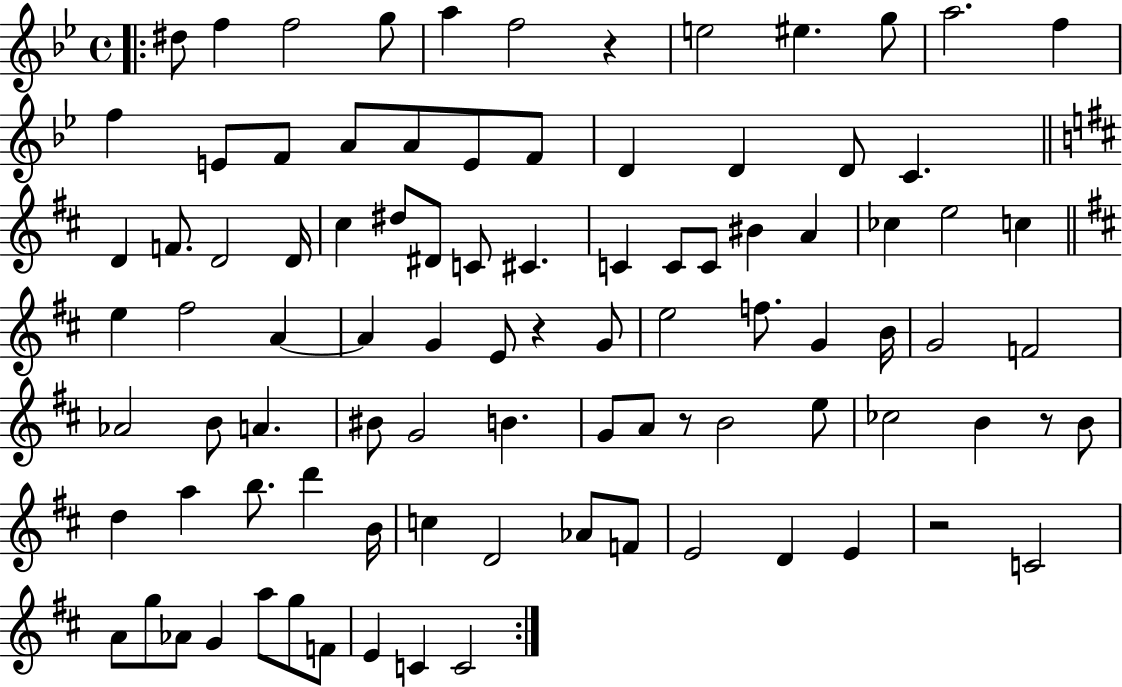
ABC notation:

X:1
T:
M:C
L:1/8
K:Bb
|: ^d f2 f4 g | a2 f4 z2 | =e4 ^e3 g | a6 f2 |
f2 =E F A A =E F | D2 D2 D C3 ||
K:Bm
D2 =F3/2 D4 D/2 | c2 ^d ^D =C ^C3 | =C2 =C =C ^B2 A2 | _c2 e4 =c2 ||
K:D
e2 f4 A2- | A2 G2 E z2 G | e4 =f3/2 G2 B/2 | G4 =F4 |
_A4 B =A3 | ^B G4 =B3 | G A z B4 e | _c4 B2 z B |
d2 a2 b3/2 d'2 B/2 | =c2 D4 _A =F | E4 D2 E2 | z4 =C4 |
A g _A G2 =a g =F | E2 =C2 =C4 :|